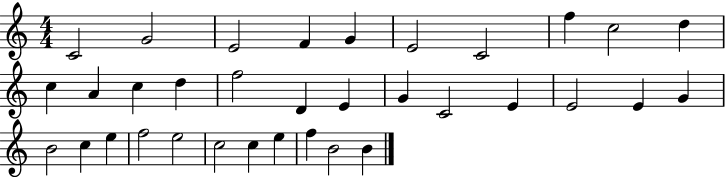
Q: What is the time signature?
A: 4/4